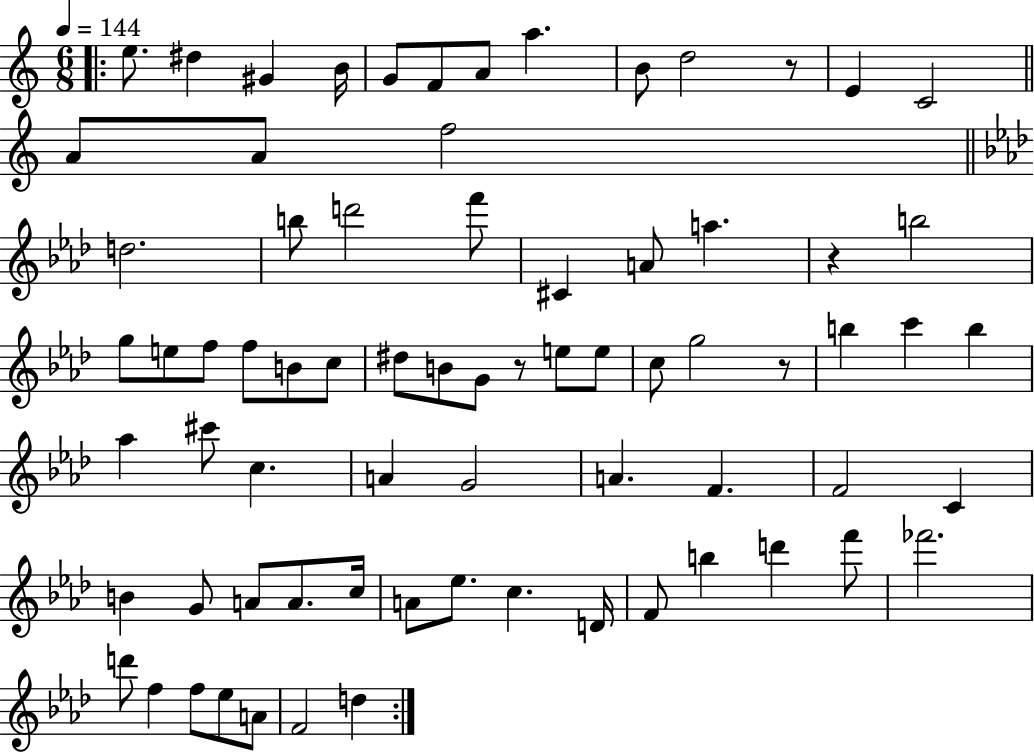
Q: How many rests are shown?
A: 4